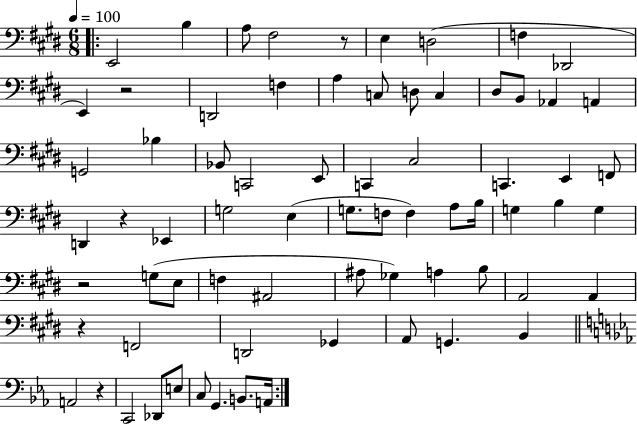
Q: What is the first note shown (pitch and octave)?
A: E2